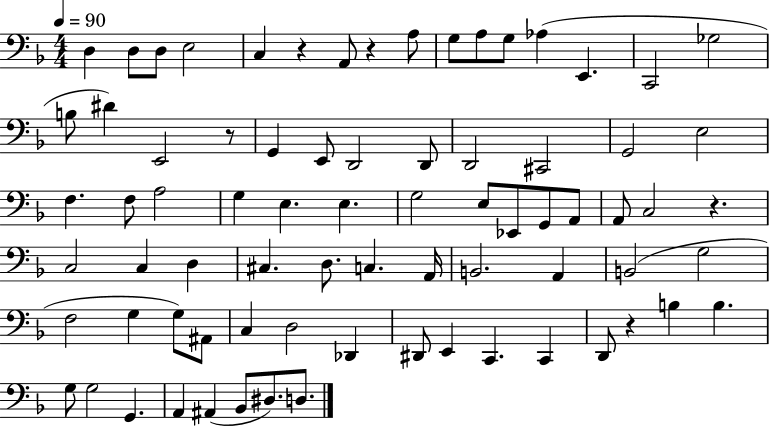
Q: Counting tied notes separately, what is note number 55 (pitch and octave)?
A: D3